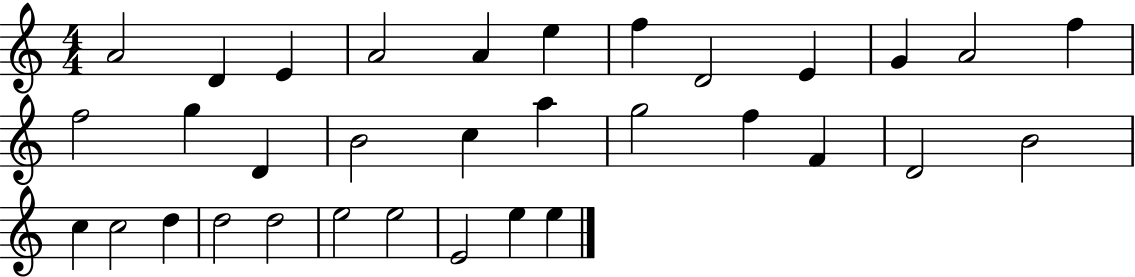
{
  \clef treble
  \numericTimeSignature
  \time 4/4
  \key c \major
  a'2 d'4 e'4 | a'2 a'4 e''4 | f''4 d'2 e'4 | g'4 a'2 f''4 | \break f''2 g''4 d'4 | b'2 c''4 a''4 | g''2 f''4 f'4 | d'2 b'2 | \break c''4 c''2 d''4 | d''2 d''2 | e''2 e''2 | e'2 e''4 e''4 | \break \bar "|."
}